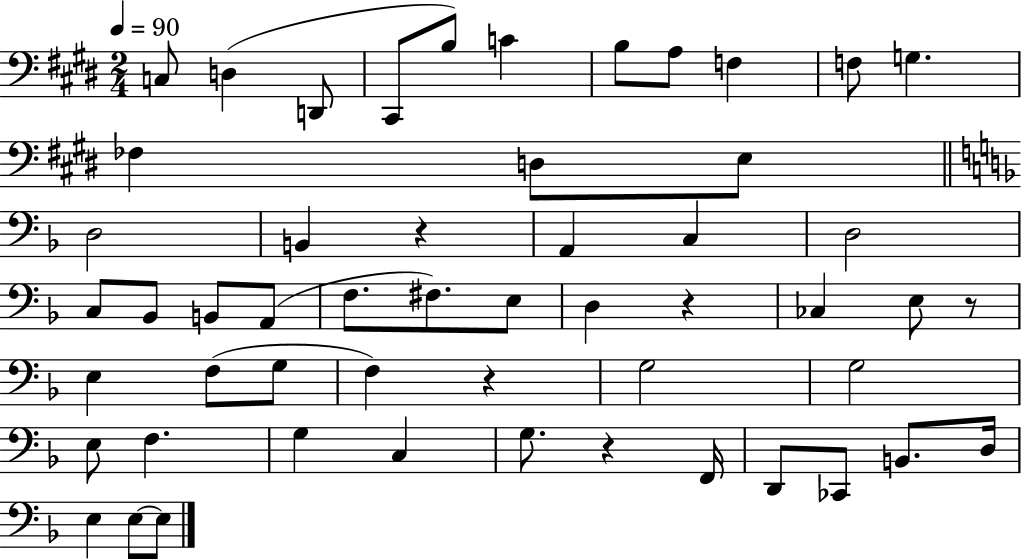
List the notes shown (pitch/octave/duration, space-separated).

C3/e D3/q D2/e C#2/e B3/e C4/q B3/e A3/e F3/q F3/e G3/q. Fb3/q D3/e E3/e D3/h B2/q R/q A2/q C3/q D3/h C3/e Bb2/e B2/e A2/e F3/e. F#3/e. E3/e D3/q R/q Cb3/q E3/e R/e E3/q F3/e G3/e F3/q R/q G3/h G3/h E3/e F3/q. G3/q C3/q G3/e. R/q F2/s D2/e Cb2/e B2/e. D3/s E3/q E3/e E3/e